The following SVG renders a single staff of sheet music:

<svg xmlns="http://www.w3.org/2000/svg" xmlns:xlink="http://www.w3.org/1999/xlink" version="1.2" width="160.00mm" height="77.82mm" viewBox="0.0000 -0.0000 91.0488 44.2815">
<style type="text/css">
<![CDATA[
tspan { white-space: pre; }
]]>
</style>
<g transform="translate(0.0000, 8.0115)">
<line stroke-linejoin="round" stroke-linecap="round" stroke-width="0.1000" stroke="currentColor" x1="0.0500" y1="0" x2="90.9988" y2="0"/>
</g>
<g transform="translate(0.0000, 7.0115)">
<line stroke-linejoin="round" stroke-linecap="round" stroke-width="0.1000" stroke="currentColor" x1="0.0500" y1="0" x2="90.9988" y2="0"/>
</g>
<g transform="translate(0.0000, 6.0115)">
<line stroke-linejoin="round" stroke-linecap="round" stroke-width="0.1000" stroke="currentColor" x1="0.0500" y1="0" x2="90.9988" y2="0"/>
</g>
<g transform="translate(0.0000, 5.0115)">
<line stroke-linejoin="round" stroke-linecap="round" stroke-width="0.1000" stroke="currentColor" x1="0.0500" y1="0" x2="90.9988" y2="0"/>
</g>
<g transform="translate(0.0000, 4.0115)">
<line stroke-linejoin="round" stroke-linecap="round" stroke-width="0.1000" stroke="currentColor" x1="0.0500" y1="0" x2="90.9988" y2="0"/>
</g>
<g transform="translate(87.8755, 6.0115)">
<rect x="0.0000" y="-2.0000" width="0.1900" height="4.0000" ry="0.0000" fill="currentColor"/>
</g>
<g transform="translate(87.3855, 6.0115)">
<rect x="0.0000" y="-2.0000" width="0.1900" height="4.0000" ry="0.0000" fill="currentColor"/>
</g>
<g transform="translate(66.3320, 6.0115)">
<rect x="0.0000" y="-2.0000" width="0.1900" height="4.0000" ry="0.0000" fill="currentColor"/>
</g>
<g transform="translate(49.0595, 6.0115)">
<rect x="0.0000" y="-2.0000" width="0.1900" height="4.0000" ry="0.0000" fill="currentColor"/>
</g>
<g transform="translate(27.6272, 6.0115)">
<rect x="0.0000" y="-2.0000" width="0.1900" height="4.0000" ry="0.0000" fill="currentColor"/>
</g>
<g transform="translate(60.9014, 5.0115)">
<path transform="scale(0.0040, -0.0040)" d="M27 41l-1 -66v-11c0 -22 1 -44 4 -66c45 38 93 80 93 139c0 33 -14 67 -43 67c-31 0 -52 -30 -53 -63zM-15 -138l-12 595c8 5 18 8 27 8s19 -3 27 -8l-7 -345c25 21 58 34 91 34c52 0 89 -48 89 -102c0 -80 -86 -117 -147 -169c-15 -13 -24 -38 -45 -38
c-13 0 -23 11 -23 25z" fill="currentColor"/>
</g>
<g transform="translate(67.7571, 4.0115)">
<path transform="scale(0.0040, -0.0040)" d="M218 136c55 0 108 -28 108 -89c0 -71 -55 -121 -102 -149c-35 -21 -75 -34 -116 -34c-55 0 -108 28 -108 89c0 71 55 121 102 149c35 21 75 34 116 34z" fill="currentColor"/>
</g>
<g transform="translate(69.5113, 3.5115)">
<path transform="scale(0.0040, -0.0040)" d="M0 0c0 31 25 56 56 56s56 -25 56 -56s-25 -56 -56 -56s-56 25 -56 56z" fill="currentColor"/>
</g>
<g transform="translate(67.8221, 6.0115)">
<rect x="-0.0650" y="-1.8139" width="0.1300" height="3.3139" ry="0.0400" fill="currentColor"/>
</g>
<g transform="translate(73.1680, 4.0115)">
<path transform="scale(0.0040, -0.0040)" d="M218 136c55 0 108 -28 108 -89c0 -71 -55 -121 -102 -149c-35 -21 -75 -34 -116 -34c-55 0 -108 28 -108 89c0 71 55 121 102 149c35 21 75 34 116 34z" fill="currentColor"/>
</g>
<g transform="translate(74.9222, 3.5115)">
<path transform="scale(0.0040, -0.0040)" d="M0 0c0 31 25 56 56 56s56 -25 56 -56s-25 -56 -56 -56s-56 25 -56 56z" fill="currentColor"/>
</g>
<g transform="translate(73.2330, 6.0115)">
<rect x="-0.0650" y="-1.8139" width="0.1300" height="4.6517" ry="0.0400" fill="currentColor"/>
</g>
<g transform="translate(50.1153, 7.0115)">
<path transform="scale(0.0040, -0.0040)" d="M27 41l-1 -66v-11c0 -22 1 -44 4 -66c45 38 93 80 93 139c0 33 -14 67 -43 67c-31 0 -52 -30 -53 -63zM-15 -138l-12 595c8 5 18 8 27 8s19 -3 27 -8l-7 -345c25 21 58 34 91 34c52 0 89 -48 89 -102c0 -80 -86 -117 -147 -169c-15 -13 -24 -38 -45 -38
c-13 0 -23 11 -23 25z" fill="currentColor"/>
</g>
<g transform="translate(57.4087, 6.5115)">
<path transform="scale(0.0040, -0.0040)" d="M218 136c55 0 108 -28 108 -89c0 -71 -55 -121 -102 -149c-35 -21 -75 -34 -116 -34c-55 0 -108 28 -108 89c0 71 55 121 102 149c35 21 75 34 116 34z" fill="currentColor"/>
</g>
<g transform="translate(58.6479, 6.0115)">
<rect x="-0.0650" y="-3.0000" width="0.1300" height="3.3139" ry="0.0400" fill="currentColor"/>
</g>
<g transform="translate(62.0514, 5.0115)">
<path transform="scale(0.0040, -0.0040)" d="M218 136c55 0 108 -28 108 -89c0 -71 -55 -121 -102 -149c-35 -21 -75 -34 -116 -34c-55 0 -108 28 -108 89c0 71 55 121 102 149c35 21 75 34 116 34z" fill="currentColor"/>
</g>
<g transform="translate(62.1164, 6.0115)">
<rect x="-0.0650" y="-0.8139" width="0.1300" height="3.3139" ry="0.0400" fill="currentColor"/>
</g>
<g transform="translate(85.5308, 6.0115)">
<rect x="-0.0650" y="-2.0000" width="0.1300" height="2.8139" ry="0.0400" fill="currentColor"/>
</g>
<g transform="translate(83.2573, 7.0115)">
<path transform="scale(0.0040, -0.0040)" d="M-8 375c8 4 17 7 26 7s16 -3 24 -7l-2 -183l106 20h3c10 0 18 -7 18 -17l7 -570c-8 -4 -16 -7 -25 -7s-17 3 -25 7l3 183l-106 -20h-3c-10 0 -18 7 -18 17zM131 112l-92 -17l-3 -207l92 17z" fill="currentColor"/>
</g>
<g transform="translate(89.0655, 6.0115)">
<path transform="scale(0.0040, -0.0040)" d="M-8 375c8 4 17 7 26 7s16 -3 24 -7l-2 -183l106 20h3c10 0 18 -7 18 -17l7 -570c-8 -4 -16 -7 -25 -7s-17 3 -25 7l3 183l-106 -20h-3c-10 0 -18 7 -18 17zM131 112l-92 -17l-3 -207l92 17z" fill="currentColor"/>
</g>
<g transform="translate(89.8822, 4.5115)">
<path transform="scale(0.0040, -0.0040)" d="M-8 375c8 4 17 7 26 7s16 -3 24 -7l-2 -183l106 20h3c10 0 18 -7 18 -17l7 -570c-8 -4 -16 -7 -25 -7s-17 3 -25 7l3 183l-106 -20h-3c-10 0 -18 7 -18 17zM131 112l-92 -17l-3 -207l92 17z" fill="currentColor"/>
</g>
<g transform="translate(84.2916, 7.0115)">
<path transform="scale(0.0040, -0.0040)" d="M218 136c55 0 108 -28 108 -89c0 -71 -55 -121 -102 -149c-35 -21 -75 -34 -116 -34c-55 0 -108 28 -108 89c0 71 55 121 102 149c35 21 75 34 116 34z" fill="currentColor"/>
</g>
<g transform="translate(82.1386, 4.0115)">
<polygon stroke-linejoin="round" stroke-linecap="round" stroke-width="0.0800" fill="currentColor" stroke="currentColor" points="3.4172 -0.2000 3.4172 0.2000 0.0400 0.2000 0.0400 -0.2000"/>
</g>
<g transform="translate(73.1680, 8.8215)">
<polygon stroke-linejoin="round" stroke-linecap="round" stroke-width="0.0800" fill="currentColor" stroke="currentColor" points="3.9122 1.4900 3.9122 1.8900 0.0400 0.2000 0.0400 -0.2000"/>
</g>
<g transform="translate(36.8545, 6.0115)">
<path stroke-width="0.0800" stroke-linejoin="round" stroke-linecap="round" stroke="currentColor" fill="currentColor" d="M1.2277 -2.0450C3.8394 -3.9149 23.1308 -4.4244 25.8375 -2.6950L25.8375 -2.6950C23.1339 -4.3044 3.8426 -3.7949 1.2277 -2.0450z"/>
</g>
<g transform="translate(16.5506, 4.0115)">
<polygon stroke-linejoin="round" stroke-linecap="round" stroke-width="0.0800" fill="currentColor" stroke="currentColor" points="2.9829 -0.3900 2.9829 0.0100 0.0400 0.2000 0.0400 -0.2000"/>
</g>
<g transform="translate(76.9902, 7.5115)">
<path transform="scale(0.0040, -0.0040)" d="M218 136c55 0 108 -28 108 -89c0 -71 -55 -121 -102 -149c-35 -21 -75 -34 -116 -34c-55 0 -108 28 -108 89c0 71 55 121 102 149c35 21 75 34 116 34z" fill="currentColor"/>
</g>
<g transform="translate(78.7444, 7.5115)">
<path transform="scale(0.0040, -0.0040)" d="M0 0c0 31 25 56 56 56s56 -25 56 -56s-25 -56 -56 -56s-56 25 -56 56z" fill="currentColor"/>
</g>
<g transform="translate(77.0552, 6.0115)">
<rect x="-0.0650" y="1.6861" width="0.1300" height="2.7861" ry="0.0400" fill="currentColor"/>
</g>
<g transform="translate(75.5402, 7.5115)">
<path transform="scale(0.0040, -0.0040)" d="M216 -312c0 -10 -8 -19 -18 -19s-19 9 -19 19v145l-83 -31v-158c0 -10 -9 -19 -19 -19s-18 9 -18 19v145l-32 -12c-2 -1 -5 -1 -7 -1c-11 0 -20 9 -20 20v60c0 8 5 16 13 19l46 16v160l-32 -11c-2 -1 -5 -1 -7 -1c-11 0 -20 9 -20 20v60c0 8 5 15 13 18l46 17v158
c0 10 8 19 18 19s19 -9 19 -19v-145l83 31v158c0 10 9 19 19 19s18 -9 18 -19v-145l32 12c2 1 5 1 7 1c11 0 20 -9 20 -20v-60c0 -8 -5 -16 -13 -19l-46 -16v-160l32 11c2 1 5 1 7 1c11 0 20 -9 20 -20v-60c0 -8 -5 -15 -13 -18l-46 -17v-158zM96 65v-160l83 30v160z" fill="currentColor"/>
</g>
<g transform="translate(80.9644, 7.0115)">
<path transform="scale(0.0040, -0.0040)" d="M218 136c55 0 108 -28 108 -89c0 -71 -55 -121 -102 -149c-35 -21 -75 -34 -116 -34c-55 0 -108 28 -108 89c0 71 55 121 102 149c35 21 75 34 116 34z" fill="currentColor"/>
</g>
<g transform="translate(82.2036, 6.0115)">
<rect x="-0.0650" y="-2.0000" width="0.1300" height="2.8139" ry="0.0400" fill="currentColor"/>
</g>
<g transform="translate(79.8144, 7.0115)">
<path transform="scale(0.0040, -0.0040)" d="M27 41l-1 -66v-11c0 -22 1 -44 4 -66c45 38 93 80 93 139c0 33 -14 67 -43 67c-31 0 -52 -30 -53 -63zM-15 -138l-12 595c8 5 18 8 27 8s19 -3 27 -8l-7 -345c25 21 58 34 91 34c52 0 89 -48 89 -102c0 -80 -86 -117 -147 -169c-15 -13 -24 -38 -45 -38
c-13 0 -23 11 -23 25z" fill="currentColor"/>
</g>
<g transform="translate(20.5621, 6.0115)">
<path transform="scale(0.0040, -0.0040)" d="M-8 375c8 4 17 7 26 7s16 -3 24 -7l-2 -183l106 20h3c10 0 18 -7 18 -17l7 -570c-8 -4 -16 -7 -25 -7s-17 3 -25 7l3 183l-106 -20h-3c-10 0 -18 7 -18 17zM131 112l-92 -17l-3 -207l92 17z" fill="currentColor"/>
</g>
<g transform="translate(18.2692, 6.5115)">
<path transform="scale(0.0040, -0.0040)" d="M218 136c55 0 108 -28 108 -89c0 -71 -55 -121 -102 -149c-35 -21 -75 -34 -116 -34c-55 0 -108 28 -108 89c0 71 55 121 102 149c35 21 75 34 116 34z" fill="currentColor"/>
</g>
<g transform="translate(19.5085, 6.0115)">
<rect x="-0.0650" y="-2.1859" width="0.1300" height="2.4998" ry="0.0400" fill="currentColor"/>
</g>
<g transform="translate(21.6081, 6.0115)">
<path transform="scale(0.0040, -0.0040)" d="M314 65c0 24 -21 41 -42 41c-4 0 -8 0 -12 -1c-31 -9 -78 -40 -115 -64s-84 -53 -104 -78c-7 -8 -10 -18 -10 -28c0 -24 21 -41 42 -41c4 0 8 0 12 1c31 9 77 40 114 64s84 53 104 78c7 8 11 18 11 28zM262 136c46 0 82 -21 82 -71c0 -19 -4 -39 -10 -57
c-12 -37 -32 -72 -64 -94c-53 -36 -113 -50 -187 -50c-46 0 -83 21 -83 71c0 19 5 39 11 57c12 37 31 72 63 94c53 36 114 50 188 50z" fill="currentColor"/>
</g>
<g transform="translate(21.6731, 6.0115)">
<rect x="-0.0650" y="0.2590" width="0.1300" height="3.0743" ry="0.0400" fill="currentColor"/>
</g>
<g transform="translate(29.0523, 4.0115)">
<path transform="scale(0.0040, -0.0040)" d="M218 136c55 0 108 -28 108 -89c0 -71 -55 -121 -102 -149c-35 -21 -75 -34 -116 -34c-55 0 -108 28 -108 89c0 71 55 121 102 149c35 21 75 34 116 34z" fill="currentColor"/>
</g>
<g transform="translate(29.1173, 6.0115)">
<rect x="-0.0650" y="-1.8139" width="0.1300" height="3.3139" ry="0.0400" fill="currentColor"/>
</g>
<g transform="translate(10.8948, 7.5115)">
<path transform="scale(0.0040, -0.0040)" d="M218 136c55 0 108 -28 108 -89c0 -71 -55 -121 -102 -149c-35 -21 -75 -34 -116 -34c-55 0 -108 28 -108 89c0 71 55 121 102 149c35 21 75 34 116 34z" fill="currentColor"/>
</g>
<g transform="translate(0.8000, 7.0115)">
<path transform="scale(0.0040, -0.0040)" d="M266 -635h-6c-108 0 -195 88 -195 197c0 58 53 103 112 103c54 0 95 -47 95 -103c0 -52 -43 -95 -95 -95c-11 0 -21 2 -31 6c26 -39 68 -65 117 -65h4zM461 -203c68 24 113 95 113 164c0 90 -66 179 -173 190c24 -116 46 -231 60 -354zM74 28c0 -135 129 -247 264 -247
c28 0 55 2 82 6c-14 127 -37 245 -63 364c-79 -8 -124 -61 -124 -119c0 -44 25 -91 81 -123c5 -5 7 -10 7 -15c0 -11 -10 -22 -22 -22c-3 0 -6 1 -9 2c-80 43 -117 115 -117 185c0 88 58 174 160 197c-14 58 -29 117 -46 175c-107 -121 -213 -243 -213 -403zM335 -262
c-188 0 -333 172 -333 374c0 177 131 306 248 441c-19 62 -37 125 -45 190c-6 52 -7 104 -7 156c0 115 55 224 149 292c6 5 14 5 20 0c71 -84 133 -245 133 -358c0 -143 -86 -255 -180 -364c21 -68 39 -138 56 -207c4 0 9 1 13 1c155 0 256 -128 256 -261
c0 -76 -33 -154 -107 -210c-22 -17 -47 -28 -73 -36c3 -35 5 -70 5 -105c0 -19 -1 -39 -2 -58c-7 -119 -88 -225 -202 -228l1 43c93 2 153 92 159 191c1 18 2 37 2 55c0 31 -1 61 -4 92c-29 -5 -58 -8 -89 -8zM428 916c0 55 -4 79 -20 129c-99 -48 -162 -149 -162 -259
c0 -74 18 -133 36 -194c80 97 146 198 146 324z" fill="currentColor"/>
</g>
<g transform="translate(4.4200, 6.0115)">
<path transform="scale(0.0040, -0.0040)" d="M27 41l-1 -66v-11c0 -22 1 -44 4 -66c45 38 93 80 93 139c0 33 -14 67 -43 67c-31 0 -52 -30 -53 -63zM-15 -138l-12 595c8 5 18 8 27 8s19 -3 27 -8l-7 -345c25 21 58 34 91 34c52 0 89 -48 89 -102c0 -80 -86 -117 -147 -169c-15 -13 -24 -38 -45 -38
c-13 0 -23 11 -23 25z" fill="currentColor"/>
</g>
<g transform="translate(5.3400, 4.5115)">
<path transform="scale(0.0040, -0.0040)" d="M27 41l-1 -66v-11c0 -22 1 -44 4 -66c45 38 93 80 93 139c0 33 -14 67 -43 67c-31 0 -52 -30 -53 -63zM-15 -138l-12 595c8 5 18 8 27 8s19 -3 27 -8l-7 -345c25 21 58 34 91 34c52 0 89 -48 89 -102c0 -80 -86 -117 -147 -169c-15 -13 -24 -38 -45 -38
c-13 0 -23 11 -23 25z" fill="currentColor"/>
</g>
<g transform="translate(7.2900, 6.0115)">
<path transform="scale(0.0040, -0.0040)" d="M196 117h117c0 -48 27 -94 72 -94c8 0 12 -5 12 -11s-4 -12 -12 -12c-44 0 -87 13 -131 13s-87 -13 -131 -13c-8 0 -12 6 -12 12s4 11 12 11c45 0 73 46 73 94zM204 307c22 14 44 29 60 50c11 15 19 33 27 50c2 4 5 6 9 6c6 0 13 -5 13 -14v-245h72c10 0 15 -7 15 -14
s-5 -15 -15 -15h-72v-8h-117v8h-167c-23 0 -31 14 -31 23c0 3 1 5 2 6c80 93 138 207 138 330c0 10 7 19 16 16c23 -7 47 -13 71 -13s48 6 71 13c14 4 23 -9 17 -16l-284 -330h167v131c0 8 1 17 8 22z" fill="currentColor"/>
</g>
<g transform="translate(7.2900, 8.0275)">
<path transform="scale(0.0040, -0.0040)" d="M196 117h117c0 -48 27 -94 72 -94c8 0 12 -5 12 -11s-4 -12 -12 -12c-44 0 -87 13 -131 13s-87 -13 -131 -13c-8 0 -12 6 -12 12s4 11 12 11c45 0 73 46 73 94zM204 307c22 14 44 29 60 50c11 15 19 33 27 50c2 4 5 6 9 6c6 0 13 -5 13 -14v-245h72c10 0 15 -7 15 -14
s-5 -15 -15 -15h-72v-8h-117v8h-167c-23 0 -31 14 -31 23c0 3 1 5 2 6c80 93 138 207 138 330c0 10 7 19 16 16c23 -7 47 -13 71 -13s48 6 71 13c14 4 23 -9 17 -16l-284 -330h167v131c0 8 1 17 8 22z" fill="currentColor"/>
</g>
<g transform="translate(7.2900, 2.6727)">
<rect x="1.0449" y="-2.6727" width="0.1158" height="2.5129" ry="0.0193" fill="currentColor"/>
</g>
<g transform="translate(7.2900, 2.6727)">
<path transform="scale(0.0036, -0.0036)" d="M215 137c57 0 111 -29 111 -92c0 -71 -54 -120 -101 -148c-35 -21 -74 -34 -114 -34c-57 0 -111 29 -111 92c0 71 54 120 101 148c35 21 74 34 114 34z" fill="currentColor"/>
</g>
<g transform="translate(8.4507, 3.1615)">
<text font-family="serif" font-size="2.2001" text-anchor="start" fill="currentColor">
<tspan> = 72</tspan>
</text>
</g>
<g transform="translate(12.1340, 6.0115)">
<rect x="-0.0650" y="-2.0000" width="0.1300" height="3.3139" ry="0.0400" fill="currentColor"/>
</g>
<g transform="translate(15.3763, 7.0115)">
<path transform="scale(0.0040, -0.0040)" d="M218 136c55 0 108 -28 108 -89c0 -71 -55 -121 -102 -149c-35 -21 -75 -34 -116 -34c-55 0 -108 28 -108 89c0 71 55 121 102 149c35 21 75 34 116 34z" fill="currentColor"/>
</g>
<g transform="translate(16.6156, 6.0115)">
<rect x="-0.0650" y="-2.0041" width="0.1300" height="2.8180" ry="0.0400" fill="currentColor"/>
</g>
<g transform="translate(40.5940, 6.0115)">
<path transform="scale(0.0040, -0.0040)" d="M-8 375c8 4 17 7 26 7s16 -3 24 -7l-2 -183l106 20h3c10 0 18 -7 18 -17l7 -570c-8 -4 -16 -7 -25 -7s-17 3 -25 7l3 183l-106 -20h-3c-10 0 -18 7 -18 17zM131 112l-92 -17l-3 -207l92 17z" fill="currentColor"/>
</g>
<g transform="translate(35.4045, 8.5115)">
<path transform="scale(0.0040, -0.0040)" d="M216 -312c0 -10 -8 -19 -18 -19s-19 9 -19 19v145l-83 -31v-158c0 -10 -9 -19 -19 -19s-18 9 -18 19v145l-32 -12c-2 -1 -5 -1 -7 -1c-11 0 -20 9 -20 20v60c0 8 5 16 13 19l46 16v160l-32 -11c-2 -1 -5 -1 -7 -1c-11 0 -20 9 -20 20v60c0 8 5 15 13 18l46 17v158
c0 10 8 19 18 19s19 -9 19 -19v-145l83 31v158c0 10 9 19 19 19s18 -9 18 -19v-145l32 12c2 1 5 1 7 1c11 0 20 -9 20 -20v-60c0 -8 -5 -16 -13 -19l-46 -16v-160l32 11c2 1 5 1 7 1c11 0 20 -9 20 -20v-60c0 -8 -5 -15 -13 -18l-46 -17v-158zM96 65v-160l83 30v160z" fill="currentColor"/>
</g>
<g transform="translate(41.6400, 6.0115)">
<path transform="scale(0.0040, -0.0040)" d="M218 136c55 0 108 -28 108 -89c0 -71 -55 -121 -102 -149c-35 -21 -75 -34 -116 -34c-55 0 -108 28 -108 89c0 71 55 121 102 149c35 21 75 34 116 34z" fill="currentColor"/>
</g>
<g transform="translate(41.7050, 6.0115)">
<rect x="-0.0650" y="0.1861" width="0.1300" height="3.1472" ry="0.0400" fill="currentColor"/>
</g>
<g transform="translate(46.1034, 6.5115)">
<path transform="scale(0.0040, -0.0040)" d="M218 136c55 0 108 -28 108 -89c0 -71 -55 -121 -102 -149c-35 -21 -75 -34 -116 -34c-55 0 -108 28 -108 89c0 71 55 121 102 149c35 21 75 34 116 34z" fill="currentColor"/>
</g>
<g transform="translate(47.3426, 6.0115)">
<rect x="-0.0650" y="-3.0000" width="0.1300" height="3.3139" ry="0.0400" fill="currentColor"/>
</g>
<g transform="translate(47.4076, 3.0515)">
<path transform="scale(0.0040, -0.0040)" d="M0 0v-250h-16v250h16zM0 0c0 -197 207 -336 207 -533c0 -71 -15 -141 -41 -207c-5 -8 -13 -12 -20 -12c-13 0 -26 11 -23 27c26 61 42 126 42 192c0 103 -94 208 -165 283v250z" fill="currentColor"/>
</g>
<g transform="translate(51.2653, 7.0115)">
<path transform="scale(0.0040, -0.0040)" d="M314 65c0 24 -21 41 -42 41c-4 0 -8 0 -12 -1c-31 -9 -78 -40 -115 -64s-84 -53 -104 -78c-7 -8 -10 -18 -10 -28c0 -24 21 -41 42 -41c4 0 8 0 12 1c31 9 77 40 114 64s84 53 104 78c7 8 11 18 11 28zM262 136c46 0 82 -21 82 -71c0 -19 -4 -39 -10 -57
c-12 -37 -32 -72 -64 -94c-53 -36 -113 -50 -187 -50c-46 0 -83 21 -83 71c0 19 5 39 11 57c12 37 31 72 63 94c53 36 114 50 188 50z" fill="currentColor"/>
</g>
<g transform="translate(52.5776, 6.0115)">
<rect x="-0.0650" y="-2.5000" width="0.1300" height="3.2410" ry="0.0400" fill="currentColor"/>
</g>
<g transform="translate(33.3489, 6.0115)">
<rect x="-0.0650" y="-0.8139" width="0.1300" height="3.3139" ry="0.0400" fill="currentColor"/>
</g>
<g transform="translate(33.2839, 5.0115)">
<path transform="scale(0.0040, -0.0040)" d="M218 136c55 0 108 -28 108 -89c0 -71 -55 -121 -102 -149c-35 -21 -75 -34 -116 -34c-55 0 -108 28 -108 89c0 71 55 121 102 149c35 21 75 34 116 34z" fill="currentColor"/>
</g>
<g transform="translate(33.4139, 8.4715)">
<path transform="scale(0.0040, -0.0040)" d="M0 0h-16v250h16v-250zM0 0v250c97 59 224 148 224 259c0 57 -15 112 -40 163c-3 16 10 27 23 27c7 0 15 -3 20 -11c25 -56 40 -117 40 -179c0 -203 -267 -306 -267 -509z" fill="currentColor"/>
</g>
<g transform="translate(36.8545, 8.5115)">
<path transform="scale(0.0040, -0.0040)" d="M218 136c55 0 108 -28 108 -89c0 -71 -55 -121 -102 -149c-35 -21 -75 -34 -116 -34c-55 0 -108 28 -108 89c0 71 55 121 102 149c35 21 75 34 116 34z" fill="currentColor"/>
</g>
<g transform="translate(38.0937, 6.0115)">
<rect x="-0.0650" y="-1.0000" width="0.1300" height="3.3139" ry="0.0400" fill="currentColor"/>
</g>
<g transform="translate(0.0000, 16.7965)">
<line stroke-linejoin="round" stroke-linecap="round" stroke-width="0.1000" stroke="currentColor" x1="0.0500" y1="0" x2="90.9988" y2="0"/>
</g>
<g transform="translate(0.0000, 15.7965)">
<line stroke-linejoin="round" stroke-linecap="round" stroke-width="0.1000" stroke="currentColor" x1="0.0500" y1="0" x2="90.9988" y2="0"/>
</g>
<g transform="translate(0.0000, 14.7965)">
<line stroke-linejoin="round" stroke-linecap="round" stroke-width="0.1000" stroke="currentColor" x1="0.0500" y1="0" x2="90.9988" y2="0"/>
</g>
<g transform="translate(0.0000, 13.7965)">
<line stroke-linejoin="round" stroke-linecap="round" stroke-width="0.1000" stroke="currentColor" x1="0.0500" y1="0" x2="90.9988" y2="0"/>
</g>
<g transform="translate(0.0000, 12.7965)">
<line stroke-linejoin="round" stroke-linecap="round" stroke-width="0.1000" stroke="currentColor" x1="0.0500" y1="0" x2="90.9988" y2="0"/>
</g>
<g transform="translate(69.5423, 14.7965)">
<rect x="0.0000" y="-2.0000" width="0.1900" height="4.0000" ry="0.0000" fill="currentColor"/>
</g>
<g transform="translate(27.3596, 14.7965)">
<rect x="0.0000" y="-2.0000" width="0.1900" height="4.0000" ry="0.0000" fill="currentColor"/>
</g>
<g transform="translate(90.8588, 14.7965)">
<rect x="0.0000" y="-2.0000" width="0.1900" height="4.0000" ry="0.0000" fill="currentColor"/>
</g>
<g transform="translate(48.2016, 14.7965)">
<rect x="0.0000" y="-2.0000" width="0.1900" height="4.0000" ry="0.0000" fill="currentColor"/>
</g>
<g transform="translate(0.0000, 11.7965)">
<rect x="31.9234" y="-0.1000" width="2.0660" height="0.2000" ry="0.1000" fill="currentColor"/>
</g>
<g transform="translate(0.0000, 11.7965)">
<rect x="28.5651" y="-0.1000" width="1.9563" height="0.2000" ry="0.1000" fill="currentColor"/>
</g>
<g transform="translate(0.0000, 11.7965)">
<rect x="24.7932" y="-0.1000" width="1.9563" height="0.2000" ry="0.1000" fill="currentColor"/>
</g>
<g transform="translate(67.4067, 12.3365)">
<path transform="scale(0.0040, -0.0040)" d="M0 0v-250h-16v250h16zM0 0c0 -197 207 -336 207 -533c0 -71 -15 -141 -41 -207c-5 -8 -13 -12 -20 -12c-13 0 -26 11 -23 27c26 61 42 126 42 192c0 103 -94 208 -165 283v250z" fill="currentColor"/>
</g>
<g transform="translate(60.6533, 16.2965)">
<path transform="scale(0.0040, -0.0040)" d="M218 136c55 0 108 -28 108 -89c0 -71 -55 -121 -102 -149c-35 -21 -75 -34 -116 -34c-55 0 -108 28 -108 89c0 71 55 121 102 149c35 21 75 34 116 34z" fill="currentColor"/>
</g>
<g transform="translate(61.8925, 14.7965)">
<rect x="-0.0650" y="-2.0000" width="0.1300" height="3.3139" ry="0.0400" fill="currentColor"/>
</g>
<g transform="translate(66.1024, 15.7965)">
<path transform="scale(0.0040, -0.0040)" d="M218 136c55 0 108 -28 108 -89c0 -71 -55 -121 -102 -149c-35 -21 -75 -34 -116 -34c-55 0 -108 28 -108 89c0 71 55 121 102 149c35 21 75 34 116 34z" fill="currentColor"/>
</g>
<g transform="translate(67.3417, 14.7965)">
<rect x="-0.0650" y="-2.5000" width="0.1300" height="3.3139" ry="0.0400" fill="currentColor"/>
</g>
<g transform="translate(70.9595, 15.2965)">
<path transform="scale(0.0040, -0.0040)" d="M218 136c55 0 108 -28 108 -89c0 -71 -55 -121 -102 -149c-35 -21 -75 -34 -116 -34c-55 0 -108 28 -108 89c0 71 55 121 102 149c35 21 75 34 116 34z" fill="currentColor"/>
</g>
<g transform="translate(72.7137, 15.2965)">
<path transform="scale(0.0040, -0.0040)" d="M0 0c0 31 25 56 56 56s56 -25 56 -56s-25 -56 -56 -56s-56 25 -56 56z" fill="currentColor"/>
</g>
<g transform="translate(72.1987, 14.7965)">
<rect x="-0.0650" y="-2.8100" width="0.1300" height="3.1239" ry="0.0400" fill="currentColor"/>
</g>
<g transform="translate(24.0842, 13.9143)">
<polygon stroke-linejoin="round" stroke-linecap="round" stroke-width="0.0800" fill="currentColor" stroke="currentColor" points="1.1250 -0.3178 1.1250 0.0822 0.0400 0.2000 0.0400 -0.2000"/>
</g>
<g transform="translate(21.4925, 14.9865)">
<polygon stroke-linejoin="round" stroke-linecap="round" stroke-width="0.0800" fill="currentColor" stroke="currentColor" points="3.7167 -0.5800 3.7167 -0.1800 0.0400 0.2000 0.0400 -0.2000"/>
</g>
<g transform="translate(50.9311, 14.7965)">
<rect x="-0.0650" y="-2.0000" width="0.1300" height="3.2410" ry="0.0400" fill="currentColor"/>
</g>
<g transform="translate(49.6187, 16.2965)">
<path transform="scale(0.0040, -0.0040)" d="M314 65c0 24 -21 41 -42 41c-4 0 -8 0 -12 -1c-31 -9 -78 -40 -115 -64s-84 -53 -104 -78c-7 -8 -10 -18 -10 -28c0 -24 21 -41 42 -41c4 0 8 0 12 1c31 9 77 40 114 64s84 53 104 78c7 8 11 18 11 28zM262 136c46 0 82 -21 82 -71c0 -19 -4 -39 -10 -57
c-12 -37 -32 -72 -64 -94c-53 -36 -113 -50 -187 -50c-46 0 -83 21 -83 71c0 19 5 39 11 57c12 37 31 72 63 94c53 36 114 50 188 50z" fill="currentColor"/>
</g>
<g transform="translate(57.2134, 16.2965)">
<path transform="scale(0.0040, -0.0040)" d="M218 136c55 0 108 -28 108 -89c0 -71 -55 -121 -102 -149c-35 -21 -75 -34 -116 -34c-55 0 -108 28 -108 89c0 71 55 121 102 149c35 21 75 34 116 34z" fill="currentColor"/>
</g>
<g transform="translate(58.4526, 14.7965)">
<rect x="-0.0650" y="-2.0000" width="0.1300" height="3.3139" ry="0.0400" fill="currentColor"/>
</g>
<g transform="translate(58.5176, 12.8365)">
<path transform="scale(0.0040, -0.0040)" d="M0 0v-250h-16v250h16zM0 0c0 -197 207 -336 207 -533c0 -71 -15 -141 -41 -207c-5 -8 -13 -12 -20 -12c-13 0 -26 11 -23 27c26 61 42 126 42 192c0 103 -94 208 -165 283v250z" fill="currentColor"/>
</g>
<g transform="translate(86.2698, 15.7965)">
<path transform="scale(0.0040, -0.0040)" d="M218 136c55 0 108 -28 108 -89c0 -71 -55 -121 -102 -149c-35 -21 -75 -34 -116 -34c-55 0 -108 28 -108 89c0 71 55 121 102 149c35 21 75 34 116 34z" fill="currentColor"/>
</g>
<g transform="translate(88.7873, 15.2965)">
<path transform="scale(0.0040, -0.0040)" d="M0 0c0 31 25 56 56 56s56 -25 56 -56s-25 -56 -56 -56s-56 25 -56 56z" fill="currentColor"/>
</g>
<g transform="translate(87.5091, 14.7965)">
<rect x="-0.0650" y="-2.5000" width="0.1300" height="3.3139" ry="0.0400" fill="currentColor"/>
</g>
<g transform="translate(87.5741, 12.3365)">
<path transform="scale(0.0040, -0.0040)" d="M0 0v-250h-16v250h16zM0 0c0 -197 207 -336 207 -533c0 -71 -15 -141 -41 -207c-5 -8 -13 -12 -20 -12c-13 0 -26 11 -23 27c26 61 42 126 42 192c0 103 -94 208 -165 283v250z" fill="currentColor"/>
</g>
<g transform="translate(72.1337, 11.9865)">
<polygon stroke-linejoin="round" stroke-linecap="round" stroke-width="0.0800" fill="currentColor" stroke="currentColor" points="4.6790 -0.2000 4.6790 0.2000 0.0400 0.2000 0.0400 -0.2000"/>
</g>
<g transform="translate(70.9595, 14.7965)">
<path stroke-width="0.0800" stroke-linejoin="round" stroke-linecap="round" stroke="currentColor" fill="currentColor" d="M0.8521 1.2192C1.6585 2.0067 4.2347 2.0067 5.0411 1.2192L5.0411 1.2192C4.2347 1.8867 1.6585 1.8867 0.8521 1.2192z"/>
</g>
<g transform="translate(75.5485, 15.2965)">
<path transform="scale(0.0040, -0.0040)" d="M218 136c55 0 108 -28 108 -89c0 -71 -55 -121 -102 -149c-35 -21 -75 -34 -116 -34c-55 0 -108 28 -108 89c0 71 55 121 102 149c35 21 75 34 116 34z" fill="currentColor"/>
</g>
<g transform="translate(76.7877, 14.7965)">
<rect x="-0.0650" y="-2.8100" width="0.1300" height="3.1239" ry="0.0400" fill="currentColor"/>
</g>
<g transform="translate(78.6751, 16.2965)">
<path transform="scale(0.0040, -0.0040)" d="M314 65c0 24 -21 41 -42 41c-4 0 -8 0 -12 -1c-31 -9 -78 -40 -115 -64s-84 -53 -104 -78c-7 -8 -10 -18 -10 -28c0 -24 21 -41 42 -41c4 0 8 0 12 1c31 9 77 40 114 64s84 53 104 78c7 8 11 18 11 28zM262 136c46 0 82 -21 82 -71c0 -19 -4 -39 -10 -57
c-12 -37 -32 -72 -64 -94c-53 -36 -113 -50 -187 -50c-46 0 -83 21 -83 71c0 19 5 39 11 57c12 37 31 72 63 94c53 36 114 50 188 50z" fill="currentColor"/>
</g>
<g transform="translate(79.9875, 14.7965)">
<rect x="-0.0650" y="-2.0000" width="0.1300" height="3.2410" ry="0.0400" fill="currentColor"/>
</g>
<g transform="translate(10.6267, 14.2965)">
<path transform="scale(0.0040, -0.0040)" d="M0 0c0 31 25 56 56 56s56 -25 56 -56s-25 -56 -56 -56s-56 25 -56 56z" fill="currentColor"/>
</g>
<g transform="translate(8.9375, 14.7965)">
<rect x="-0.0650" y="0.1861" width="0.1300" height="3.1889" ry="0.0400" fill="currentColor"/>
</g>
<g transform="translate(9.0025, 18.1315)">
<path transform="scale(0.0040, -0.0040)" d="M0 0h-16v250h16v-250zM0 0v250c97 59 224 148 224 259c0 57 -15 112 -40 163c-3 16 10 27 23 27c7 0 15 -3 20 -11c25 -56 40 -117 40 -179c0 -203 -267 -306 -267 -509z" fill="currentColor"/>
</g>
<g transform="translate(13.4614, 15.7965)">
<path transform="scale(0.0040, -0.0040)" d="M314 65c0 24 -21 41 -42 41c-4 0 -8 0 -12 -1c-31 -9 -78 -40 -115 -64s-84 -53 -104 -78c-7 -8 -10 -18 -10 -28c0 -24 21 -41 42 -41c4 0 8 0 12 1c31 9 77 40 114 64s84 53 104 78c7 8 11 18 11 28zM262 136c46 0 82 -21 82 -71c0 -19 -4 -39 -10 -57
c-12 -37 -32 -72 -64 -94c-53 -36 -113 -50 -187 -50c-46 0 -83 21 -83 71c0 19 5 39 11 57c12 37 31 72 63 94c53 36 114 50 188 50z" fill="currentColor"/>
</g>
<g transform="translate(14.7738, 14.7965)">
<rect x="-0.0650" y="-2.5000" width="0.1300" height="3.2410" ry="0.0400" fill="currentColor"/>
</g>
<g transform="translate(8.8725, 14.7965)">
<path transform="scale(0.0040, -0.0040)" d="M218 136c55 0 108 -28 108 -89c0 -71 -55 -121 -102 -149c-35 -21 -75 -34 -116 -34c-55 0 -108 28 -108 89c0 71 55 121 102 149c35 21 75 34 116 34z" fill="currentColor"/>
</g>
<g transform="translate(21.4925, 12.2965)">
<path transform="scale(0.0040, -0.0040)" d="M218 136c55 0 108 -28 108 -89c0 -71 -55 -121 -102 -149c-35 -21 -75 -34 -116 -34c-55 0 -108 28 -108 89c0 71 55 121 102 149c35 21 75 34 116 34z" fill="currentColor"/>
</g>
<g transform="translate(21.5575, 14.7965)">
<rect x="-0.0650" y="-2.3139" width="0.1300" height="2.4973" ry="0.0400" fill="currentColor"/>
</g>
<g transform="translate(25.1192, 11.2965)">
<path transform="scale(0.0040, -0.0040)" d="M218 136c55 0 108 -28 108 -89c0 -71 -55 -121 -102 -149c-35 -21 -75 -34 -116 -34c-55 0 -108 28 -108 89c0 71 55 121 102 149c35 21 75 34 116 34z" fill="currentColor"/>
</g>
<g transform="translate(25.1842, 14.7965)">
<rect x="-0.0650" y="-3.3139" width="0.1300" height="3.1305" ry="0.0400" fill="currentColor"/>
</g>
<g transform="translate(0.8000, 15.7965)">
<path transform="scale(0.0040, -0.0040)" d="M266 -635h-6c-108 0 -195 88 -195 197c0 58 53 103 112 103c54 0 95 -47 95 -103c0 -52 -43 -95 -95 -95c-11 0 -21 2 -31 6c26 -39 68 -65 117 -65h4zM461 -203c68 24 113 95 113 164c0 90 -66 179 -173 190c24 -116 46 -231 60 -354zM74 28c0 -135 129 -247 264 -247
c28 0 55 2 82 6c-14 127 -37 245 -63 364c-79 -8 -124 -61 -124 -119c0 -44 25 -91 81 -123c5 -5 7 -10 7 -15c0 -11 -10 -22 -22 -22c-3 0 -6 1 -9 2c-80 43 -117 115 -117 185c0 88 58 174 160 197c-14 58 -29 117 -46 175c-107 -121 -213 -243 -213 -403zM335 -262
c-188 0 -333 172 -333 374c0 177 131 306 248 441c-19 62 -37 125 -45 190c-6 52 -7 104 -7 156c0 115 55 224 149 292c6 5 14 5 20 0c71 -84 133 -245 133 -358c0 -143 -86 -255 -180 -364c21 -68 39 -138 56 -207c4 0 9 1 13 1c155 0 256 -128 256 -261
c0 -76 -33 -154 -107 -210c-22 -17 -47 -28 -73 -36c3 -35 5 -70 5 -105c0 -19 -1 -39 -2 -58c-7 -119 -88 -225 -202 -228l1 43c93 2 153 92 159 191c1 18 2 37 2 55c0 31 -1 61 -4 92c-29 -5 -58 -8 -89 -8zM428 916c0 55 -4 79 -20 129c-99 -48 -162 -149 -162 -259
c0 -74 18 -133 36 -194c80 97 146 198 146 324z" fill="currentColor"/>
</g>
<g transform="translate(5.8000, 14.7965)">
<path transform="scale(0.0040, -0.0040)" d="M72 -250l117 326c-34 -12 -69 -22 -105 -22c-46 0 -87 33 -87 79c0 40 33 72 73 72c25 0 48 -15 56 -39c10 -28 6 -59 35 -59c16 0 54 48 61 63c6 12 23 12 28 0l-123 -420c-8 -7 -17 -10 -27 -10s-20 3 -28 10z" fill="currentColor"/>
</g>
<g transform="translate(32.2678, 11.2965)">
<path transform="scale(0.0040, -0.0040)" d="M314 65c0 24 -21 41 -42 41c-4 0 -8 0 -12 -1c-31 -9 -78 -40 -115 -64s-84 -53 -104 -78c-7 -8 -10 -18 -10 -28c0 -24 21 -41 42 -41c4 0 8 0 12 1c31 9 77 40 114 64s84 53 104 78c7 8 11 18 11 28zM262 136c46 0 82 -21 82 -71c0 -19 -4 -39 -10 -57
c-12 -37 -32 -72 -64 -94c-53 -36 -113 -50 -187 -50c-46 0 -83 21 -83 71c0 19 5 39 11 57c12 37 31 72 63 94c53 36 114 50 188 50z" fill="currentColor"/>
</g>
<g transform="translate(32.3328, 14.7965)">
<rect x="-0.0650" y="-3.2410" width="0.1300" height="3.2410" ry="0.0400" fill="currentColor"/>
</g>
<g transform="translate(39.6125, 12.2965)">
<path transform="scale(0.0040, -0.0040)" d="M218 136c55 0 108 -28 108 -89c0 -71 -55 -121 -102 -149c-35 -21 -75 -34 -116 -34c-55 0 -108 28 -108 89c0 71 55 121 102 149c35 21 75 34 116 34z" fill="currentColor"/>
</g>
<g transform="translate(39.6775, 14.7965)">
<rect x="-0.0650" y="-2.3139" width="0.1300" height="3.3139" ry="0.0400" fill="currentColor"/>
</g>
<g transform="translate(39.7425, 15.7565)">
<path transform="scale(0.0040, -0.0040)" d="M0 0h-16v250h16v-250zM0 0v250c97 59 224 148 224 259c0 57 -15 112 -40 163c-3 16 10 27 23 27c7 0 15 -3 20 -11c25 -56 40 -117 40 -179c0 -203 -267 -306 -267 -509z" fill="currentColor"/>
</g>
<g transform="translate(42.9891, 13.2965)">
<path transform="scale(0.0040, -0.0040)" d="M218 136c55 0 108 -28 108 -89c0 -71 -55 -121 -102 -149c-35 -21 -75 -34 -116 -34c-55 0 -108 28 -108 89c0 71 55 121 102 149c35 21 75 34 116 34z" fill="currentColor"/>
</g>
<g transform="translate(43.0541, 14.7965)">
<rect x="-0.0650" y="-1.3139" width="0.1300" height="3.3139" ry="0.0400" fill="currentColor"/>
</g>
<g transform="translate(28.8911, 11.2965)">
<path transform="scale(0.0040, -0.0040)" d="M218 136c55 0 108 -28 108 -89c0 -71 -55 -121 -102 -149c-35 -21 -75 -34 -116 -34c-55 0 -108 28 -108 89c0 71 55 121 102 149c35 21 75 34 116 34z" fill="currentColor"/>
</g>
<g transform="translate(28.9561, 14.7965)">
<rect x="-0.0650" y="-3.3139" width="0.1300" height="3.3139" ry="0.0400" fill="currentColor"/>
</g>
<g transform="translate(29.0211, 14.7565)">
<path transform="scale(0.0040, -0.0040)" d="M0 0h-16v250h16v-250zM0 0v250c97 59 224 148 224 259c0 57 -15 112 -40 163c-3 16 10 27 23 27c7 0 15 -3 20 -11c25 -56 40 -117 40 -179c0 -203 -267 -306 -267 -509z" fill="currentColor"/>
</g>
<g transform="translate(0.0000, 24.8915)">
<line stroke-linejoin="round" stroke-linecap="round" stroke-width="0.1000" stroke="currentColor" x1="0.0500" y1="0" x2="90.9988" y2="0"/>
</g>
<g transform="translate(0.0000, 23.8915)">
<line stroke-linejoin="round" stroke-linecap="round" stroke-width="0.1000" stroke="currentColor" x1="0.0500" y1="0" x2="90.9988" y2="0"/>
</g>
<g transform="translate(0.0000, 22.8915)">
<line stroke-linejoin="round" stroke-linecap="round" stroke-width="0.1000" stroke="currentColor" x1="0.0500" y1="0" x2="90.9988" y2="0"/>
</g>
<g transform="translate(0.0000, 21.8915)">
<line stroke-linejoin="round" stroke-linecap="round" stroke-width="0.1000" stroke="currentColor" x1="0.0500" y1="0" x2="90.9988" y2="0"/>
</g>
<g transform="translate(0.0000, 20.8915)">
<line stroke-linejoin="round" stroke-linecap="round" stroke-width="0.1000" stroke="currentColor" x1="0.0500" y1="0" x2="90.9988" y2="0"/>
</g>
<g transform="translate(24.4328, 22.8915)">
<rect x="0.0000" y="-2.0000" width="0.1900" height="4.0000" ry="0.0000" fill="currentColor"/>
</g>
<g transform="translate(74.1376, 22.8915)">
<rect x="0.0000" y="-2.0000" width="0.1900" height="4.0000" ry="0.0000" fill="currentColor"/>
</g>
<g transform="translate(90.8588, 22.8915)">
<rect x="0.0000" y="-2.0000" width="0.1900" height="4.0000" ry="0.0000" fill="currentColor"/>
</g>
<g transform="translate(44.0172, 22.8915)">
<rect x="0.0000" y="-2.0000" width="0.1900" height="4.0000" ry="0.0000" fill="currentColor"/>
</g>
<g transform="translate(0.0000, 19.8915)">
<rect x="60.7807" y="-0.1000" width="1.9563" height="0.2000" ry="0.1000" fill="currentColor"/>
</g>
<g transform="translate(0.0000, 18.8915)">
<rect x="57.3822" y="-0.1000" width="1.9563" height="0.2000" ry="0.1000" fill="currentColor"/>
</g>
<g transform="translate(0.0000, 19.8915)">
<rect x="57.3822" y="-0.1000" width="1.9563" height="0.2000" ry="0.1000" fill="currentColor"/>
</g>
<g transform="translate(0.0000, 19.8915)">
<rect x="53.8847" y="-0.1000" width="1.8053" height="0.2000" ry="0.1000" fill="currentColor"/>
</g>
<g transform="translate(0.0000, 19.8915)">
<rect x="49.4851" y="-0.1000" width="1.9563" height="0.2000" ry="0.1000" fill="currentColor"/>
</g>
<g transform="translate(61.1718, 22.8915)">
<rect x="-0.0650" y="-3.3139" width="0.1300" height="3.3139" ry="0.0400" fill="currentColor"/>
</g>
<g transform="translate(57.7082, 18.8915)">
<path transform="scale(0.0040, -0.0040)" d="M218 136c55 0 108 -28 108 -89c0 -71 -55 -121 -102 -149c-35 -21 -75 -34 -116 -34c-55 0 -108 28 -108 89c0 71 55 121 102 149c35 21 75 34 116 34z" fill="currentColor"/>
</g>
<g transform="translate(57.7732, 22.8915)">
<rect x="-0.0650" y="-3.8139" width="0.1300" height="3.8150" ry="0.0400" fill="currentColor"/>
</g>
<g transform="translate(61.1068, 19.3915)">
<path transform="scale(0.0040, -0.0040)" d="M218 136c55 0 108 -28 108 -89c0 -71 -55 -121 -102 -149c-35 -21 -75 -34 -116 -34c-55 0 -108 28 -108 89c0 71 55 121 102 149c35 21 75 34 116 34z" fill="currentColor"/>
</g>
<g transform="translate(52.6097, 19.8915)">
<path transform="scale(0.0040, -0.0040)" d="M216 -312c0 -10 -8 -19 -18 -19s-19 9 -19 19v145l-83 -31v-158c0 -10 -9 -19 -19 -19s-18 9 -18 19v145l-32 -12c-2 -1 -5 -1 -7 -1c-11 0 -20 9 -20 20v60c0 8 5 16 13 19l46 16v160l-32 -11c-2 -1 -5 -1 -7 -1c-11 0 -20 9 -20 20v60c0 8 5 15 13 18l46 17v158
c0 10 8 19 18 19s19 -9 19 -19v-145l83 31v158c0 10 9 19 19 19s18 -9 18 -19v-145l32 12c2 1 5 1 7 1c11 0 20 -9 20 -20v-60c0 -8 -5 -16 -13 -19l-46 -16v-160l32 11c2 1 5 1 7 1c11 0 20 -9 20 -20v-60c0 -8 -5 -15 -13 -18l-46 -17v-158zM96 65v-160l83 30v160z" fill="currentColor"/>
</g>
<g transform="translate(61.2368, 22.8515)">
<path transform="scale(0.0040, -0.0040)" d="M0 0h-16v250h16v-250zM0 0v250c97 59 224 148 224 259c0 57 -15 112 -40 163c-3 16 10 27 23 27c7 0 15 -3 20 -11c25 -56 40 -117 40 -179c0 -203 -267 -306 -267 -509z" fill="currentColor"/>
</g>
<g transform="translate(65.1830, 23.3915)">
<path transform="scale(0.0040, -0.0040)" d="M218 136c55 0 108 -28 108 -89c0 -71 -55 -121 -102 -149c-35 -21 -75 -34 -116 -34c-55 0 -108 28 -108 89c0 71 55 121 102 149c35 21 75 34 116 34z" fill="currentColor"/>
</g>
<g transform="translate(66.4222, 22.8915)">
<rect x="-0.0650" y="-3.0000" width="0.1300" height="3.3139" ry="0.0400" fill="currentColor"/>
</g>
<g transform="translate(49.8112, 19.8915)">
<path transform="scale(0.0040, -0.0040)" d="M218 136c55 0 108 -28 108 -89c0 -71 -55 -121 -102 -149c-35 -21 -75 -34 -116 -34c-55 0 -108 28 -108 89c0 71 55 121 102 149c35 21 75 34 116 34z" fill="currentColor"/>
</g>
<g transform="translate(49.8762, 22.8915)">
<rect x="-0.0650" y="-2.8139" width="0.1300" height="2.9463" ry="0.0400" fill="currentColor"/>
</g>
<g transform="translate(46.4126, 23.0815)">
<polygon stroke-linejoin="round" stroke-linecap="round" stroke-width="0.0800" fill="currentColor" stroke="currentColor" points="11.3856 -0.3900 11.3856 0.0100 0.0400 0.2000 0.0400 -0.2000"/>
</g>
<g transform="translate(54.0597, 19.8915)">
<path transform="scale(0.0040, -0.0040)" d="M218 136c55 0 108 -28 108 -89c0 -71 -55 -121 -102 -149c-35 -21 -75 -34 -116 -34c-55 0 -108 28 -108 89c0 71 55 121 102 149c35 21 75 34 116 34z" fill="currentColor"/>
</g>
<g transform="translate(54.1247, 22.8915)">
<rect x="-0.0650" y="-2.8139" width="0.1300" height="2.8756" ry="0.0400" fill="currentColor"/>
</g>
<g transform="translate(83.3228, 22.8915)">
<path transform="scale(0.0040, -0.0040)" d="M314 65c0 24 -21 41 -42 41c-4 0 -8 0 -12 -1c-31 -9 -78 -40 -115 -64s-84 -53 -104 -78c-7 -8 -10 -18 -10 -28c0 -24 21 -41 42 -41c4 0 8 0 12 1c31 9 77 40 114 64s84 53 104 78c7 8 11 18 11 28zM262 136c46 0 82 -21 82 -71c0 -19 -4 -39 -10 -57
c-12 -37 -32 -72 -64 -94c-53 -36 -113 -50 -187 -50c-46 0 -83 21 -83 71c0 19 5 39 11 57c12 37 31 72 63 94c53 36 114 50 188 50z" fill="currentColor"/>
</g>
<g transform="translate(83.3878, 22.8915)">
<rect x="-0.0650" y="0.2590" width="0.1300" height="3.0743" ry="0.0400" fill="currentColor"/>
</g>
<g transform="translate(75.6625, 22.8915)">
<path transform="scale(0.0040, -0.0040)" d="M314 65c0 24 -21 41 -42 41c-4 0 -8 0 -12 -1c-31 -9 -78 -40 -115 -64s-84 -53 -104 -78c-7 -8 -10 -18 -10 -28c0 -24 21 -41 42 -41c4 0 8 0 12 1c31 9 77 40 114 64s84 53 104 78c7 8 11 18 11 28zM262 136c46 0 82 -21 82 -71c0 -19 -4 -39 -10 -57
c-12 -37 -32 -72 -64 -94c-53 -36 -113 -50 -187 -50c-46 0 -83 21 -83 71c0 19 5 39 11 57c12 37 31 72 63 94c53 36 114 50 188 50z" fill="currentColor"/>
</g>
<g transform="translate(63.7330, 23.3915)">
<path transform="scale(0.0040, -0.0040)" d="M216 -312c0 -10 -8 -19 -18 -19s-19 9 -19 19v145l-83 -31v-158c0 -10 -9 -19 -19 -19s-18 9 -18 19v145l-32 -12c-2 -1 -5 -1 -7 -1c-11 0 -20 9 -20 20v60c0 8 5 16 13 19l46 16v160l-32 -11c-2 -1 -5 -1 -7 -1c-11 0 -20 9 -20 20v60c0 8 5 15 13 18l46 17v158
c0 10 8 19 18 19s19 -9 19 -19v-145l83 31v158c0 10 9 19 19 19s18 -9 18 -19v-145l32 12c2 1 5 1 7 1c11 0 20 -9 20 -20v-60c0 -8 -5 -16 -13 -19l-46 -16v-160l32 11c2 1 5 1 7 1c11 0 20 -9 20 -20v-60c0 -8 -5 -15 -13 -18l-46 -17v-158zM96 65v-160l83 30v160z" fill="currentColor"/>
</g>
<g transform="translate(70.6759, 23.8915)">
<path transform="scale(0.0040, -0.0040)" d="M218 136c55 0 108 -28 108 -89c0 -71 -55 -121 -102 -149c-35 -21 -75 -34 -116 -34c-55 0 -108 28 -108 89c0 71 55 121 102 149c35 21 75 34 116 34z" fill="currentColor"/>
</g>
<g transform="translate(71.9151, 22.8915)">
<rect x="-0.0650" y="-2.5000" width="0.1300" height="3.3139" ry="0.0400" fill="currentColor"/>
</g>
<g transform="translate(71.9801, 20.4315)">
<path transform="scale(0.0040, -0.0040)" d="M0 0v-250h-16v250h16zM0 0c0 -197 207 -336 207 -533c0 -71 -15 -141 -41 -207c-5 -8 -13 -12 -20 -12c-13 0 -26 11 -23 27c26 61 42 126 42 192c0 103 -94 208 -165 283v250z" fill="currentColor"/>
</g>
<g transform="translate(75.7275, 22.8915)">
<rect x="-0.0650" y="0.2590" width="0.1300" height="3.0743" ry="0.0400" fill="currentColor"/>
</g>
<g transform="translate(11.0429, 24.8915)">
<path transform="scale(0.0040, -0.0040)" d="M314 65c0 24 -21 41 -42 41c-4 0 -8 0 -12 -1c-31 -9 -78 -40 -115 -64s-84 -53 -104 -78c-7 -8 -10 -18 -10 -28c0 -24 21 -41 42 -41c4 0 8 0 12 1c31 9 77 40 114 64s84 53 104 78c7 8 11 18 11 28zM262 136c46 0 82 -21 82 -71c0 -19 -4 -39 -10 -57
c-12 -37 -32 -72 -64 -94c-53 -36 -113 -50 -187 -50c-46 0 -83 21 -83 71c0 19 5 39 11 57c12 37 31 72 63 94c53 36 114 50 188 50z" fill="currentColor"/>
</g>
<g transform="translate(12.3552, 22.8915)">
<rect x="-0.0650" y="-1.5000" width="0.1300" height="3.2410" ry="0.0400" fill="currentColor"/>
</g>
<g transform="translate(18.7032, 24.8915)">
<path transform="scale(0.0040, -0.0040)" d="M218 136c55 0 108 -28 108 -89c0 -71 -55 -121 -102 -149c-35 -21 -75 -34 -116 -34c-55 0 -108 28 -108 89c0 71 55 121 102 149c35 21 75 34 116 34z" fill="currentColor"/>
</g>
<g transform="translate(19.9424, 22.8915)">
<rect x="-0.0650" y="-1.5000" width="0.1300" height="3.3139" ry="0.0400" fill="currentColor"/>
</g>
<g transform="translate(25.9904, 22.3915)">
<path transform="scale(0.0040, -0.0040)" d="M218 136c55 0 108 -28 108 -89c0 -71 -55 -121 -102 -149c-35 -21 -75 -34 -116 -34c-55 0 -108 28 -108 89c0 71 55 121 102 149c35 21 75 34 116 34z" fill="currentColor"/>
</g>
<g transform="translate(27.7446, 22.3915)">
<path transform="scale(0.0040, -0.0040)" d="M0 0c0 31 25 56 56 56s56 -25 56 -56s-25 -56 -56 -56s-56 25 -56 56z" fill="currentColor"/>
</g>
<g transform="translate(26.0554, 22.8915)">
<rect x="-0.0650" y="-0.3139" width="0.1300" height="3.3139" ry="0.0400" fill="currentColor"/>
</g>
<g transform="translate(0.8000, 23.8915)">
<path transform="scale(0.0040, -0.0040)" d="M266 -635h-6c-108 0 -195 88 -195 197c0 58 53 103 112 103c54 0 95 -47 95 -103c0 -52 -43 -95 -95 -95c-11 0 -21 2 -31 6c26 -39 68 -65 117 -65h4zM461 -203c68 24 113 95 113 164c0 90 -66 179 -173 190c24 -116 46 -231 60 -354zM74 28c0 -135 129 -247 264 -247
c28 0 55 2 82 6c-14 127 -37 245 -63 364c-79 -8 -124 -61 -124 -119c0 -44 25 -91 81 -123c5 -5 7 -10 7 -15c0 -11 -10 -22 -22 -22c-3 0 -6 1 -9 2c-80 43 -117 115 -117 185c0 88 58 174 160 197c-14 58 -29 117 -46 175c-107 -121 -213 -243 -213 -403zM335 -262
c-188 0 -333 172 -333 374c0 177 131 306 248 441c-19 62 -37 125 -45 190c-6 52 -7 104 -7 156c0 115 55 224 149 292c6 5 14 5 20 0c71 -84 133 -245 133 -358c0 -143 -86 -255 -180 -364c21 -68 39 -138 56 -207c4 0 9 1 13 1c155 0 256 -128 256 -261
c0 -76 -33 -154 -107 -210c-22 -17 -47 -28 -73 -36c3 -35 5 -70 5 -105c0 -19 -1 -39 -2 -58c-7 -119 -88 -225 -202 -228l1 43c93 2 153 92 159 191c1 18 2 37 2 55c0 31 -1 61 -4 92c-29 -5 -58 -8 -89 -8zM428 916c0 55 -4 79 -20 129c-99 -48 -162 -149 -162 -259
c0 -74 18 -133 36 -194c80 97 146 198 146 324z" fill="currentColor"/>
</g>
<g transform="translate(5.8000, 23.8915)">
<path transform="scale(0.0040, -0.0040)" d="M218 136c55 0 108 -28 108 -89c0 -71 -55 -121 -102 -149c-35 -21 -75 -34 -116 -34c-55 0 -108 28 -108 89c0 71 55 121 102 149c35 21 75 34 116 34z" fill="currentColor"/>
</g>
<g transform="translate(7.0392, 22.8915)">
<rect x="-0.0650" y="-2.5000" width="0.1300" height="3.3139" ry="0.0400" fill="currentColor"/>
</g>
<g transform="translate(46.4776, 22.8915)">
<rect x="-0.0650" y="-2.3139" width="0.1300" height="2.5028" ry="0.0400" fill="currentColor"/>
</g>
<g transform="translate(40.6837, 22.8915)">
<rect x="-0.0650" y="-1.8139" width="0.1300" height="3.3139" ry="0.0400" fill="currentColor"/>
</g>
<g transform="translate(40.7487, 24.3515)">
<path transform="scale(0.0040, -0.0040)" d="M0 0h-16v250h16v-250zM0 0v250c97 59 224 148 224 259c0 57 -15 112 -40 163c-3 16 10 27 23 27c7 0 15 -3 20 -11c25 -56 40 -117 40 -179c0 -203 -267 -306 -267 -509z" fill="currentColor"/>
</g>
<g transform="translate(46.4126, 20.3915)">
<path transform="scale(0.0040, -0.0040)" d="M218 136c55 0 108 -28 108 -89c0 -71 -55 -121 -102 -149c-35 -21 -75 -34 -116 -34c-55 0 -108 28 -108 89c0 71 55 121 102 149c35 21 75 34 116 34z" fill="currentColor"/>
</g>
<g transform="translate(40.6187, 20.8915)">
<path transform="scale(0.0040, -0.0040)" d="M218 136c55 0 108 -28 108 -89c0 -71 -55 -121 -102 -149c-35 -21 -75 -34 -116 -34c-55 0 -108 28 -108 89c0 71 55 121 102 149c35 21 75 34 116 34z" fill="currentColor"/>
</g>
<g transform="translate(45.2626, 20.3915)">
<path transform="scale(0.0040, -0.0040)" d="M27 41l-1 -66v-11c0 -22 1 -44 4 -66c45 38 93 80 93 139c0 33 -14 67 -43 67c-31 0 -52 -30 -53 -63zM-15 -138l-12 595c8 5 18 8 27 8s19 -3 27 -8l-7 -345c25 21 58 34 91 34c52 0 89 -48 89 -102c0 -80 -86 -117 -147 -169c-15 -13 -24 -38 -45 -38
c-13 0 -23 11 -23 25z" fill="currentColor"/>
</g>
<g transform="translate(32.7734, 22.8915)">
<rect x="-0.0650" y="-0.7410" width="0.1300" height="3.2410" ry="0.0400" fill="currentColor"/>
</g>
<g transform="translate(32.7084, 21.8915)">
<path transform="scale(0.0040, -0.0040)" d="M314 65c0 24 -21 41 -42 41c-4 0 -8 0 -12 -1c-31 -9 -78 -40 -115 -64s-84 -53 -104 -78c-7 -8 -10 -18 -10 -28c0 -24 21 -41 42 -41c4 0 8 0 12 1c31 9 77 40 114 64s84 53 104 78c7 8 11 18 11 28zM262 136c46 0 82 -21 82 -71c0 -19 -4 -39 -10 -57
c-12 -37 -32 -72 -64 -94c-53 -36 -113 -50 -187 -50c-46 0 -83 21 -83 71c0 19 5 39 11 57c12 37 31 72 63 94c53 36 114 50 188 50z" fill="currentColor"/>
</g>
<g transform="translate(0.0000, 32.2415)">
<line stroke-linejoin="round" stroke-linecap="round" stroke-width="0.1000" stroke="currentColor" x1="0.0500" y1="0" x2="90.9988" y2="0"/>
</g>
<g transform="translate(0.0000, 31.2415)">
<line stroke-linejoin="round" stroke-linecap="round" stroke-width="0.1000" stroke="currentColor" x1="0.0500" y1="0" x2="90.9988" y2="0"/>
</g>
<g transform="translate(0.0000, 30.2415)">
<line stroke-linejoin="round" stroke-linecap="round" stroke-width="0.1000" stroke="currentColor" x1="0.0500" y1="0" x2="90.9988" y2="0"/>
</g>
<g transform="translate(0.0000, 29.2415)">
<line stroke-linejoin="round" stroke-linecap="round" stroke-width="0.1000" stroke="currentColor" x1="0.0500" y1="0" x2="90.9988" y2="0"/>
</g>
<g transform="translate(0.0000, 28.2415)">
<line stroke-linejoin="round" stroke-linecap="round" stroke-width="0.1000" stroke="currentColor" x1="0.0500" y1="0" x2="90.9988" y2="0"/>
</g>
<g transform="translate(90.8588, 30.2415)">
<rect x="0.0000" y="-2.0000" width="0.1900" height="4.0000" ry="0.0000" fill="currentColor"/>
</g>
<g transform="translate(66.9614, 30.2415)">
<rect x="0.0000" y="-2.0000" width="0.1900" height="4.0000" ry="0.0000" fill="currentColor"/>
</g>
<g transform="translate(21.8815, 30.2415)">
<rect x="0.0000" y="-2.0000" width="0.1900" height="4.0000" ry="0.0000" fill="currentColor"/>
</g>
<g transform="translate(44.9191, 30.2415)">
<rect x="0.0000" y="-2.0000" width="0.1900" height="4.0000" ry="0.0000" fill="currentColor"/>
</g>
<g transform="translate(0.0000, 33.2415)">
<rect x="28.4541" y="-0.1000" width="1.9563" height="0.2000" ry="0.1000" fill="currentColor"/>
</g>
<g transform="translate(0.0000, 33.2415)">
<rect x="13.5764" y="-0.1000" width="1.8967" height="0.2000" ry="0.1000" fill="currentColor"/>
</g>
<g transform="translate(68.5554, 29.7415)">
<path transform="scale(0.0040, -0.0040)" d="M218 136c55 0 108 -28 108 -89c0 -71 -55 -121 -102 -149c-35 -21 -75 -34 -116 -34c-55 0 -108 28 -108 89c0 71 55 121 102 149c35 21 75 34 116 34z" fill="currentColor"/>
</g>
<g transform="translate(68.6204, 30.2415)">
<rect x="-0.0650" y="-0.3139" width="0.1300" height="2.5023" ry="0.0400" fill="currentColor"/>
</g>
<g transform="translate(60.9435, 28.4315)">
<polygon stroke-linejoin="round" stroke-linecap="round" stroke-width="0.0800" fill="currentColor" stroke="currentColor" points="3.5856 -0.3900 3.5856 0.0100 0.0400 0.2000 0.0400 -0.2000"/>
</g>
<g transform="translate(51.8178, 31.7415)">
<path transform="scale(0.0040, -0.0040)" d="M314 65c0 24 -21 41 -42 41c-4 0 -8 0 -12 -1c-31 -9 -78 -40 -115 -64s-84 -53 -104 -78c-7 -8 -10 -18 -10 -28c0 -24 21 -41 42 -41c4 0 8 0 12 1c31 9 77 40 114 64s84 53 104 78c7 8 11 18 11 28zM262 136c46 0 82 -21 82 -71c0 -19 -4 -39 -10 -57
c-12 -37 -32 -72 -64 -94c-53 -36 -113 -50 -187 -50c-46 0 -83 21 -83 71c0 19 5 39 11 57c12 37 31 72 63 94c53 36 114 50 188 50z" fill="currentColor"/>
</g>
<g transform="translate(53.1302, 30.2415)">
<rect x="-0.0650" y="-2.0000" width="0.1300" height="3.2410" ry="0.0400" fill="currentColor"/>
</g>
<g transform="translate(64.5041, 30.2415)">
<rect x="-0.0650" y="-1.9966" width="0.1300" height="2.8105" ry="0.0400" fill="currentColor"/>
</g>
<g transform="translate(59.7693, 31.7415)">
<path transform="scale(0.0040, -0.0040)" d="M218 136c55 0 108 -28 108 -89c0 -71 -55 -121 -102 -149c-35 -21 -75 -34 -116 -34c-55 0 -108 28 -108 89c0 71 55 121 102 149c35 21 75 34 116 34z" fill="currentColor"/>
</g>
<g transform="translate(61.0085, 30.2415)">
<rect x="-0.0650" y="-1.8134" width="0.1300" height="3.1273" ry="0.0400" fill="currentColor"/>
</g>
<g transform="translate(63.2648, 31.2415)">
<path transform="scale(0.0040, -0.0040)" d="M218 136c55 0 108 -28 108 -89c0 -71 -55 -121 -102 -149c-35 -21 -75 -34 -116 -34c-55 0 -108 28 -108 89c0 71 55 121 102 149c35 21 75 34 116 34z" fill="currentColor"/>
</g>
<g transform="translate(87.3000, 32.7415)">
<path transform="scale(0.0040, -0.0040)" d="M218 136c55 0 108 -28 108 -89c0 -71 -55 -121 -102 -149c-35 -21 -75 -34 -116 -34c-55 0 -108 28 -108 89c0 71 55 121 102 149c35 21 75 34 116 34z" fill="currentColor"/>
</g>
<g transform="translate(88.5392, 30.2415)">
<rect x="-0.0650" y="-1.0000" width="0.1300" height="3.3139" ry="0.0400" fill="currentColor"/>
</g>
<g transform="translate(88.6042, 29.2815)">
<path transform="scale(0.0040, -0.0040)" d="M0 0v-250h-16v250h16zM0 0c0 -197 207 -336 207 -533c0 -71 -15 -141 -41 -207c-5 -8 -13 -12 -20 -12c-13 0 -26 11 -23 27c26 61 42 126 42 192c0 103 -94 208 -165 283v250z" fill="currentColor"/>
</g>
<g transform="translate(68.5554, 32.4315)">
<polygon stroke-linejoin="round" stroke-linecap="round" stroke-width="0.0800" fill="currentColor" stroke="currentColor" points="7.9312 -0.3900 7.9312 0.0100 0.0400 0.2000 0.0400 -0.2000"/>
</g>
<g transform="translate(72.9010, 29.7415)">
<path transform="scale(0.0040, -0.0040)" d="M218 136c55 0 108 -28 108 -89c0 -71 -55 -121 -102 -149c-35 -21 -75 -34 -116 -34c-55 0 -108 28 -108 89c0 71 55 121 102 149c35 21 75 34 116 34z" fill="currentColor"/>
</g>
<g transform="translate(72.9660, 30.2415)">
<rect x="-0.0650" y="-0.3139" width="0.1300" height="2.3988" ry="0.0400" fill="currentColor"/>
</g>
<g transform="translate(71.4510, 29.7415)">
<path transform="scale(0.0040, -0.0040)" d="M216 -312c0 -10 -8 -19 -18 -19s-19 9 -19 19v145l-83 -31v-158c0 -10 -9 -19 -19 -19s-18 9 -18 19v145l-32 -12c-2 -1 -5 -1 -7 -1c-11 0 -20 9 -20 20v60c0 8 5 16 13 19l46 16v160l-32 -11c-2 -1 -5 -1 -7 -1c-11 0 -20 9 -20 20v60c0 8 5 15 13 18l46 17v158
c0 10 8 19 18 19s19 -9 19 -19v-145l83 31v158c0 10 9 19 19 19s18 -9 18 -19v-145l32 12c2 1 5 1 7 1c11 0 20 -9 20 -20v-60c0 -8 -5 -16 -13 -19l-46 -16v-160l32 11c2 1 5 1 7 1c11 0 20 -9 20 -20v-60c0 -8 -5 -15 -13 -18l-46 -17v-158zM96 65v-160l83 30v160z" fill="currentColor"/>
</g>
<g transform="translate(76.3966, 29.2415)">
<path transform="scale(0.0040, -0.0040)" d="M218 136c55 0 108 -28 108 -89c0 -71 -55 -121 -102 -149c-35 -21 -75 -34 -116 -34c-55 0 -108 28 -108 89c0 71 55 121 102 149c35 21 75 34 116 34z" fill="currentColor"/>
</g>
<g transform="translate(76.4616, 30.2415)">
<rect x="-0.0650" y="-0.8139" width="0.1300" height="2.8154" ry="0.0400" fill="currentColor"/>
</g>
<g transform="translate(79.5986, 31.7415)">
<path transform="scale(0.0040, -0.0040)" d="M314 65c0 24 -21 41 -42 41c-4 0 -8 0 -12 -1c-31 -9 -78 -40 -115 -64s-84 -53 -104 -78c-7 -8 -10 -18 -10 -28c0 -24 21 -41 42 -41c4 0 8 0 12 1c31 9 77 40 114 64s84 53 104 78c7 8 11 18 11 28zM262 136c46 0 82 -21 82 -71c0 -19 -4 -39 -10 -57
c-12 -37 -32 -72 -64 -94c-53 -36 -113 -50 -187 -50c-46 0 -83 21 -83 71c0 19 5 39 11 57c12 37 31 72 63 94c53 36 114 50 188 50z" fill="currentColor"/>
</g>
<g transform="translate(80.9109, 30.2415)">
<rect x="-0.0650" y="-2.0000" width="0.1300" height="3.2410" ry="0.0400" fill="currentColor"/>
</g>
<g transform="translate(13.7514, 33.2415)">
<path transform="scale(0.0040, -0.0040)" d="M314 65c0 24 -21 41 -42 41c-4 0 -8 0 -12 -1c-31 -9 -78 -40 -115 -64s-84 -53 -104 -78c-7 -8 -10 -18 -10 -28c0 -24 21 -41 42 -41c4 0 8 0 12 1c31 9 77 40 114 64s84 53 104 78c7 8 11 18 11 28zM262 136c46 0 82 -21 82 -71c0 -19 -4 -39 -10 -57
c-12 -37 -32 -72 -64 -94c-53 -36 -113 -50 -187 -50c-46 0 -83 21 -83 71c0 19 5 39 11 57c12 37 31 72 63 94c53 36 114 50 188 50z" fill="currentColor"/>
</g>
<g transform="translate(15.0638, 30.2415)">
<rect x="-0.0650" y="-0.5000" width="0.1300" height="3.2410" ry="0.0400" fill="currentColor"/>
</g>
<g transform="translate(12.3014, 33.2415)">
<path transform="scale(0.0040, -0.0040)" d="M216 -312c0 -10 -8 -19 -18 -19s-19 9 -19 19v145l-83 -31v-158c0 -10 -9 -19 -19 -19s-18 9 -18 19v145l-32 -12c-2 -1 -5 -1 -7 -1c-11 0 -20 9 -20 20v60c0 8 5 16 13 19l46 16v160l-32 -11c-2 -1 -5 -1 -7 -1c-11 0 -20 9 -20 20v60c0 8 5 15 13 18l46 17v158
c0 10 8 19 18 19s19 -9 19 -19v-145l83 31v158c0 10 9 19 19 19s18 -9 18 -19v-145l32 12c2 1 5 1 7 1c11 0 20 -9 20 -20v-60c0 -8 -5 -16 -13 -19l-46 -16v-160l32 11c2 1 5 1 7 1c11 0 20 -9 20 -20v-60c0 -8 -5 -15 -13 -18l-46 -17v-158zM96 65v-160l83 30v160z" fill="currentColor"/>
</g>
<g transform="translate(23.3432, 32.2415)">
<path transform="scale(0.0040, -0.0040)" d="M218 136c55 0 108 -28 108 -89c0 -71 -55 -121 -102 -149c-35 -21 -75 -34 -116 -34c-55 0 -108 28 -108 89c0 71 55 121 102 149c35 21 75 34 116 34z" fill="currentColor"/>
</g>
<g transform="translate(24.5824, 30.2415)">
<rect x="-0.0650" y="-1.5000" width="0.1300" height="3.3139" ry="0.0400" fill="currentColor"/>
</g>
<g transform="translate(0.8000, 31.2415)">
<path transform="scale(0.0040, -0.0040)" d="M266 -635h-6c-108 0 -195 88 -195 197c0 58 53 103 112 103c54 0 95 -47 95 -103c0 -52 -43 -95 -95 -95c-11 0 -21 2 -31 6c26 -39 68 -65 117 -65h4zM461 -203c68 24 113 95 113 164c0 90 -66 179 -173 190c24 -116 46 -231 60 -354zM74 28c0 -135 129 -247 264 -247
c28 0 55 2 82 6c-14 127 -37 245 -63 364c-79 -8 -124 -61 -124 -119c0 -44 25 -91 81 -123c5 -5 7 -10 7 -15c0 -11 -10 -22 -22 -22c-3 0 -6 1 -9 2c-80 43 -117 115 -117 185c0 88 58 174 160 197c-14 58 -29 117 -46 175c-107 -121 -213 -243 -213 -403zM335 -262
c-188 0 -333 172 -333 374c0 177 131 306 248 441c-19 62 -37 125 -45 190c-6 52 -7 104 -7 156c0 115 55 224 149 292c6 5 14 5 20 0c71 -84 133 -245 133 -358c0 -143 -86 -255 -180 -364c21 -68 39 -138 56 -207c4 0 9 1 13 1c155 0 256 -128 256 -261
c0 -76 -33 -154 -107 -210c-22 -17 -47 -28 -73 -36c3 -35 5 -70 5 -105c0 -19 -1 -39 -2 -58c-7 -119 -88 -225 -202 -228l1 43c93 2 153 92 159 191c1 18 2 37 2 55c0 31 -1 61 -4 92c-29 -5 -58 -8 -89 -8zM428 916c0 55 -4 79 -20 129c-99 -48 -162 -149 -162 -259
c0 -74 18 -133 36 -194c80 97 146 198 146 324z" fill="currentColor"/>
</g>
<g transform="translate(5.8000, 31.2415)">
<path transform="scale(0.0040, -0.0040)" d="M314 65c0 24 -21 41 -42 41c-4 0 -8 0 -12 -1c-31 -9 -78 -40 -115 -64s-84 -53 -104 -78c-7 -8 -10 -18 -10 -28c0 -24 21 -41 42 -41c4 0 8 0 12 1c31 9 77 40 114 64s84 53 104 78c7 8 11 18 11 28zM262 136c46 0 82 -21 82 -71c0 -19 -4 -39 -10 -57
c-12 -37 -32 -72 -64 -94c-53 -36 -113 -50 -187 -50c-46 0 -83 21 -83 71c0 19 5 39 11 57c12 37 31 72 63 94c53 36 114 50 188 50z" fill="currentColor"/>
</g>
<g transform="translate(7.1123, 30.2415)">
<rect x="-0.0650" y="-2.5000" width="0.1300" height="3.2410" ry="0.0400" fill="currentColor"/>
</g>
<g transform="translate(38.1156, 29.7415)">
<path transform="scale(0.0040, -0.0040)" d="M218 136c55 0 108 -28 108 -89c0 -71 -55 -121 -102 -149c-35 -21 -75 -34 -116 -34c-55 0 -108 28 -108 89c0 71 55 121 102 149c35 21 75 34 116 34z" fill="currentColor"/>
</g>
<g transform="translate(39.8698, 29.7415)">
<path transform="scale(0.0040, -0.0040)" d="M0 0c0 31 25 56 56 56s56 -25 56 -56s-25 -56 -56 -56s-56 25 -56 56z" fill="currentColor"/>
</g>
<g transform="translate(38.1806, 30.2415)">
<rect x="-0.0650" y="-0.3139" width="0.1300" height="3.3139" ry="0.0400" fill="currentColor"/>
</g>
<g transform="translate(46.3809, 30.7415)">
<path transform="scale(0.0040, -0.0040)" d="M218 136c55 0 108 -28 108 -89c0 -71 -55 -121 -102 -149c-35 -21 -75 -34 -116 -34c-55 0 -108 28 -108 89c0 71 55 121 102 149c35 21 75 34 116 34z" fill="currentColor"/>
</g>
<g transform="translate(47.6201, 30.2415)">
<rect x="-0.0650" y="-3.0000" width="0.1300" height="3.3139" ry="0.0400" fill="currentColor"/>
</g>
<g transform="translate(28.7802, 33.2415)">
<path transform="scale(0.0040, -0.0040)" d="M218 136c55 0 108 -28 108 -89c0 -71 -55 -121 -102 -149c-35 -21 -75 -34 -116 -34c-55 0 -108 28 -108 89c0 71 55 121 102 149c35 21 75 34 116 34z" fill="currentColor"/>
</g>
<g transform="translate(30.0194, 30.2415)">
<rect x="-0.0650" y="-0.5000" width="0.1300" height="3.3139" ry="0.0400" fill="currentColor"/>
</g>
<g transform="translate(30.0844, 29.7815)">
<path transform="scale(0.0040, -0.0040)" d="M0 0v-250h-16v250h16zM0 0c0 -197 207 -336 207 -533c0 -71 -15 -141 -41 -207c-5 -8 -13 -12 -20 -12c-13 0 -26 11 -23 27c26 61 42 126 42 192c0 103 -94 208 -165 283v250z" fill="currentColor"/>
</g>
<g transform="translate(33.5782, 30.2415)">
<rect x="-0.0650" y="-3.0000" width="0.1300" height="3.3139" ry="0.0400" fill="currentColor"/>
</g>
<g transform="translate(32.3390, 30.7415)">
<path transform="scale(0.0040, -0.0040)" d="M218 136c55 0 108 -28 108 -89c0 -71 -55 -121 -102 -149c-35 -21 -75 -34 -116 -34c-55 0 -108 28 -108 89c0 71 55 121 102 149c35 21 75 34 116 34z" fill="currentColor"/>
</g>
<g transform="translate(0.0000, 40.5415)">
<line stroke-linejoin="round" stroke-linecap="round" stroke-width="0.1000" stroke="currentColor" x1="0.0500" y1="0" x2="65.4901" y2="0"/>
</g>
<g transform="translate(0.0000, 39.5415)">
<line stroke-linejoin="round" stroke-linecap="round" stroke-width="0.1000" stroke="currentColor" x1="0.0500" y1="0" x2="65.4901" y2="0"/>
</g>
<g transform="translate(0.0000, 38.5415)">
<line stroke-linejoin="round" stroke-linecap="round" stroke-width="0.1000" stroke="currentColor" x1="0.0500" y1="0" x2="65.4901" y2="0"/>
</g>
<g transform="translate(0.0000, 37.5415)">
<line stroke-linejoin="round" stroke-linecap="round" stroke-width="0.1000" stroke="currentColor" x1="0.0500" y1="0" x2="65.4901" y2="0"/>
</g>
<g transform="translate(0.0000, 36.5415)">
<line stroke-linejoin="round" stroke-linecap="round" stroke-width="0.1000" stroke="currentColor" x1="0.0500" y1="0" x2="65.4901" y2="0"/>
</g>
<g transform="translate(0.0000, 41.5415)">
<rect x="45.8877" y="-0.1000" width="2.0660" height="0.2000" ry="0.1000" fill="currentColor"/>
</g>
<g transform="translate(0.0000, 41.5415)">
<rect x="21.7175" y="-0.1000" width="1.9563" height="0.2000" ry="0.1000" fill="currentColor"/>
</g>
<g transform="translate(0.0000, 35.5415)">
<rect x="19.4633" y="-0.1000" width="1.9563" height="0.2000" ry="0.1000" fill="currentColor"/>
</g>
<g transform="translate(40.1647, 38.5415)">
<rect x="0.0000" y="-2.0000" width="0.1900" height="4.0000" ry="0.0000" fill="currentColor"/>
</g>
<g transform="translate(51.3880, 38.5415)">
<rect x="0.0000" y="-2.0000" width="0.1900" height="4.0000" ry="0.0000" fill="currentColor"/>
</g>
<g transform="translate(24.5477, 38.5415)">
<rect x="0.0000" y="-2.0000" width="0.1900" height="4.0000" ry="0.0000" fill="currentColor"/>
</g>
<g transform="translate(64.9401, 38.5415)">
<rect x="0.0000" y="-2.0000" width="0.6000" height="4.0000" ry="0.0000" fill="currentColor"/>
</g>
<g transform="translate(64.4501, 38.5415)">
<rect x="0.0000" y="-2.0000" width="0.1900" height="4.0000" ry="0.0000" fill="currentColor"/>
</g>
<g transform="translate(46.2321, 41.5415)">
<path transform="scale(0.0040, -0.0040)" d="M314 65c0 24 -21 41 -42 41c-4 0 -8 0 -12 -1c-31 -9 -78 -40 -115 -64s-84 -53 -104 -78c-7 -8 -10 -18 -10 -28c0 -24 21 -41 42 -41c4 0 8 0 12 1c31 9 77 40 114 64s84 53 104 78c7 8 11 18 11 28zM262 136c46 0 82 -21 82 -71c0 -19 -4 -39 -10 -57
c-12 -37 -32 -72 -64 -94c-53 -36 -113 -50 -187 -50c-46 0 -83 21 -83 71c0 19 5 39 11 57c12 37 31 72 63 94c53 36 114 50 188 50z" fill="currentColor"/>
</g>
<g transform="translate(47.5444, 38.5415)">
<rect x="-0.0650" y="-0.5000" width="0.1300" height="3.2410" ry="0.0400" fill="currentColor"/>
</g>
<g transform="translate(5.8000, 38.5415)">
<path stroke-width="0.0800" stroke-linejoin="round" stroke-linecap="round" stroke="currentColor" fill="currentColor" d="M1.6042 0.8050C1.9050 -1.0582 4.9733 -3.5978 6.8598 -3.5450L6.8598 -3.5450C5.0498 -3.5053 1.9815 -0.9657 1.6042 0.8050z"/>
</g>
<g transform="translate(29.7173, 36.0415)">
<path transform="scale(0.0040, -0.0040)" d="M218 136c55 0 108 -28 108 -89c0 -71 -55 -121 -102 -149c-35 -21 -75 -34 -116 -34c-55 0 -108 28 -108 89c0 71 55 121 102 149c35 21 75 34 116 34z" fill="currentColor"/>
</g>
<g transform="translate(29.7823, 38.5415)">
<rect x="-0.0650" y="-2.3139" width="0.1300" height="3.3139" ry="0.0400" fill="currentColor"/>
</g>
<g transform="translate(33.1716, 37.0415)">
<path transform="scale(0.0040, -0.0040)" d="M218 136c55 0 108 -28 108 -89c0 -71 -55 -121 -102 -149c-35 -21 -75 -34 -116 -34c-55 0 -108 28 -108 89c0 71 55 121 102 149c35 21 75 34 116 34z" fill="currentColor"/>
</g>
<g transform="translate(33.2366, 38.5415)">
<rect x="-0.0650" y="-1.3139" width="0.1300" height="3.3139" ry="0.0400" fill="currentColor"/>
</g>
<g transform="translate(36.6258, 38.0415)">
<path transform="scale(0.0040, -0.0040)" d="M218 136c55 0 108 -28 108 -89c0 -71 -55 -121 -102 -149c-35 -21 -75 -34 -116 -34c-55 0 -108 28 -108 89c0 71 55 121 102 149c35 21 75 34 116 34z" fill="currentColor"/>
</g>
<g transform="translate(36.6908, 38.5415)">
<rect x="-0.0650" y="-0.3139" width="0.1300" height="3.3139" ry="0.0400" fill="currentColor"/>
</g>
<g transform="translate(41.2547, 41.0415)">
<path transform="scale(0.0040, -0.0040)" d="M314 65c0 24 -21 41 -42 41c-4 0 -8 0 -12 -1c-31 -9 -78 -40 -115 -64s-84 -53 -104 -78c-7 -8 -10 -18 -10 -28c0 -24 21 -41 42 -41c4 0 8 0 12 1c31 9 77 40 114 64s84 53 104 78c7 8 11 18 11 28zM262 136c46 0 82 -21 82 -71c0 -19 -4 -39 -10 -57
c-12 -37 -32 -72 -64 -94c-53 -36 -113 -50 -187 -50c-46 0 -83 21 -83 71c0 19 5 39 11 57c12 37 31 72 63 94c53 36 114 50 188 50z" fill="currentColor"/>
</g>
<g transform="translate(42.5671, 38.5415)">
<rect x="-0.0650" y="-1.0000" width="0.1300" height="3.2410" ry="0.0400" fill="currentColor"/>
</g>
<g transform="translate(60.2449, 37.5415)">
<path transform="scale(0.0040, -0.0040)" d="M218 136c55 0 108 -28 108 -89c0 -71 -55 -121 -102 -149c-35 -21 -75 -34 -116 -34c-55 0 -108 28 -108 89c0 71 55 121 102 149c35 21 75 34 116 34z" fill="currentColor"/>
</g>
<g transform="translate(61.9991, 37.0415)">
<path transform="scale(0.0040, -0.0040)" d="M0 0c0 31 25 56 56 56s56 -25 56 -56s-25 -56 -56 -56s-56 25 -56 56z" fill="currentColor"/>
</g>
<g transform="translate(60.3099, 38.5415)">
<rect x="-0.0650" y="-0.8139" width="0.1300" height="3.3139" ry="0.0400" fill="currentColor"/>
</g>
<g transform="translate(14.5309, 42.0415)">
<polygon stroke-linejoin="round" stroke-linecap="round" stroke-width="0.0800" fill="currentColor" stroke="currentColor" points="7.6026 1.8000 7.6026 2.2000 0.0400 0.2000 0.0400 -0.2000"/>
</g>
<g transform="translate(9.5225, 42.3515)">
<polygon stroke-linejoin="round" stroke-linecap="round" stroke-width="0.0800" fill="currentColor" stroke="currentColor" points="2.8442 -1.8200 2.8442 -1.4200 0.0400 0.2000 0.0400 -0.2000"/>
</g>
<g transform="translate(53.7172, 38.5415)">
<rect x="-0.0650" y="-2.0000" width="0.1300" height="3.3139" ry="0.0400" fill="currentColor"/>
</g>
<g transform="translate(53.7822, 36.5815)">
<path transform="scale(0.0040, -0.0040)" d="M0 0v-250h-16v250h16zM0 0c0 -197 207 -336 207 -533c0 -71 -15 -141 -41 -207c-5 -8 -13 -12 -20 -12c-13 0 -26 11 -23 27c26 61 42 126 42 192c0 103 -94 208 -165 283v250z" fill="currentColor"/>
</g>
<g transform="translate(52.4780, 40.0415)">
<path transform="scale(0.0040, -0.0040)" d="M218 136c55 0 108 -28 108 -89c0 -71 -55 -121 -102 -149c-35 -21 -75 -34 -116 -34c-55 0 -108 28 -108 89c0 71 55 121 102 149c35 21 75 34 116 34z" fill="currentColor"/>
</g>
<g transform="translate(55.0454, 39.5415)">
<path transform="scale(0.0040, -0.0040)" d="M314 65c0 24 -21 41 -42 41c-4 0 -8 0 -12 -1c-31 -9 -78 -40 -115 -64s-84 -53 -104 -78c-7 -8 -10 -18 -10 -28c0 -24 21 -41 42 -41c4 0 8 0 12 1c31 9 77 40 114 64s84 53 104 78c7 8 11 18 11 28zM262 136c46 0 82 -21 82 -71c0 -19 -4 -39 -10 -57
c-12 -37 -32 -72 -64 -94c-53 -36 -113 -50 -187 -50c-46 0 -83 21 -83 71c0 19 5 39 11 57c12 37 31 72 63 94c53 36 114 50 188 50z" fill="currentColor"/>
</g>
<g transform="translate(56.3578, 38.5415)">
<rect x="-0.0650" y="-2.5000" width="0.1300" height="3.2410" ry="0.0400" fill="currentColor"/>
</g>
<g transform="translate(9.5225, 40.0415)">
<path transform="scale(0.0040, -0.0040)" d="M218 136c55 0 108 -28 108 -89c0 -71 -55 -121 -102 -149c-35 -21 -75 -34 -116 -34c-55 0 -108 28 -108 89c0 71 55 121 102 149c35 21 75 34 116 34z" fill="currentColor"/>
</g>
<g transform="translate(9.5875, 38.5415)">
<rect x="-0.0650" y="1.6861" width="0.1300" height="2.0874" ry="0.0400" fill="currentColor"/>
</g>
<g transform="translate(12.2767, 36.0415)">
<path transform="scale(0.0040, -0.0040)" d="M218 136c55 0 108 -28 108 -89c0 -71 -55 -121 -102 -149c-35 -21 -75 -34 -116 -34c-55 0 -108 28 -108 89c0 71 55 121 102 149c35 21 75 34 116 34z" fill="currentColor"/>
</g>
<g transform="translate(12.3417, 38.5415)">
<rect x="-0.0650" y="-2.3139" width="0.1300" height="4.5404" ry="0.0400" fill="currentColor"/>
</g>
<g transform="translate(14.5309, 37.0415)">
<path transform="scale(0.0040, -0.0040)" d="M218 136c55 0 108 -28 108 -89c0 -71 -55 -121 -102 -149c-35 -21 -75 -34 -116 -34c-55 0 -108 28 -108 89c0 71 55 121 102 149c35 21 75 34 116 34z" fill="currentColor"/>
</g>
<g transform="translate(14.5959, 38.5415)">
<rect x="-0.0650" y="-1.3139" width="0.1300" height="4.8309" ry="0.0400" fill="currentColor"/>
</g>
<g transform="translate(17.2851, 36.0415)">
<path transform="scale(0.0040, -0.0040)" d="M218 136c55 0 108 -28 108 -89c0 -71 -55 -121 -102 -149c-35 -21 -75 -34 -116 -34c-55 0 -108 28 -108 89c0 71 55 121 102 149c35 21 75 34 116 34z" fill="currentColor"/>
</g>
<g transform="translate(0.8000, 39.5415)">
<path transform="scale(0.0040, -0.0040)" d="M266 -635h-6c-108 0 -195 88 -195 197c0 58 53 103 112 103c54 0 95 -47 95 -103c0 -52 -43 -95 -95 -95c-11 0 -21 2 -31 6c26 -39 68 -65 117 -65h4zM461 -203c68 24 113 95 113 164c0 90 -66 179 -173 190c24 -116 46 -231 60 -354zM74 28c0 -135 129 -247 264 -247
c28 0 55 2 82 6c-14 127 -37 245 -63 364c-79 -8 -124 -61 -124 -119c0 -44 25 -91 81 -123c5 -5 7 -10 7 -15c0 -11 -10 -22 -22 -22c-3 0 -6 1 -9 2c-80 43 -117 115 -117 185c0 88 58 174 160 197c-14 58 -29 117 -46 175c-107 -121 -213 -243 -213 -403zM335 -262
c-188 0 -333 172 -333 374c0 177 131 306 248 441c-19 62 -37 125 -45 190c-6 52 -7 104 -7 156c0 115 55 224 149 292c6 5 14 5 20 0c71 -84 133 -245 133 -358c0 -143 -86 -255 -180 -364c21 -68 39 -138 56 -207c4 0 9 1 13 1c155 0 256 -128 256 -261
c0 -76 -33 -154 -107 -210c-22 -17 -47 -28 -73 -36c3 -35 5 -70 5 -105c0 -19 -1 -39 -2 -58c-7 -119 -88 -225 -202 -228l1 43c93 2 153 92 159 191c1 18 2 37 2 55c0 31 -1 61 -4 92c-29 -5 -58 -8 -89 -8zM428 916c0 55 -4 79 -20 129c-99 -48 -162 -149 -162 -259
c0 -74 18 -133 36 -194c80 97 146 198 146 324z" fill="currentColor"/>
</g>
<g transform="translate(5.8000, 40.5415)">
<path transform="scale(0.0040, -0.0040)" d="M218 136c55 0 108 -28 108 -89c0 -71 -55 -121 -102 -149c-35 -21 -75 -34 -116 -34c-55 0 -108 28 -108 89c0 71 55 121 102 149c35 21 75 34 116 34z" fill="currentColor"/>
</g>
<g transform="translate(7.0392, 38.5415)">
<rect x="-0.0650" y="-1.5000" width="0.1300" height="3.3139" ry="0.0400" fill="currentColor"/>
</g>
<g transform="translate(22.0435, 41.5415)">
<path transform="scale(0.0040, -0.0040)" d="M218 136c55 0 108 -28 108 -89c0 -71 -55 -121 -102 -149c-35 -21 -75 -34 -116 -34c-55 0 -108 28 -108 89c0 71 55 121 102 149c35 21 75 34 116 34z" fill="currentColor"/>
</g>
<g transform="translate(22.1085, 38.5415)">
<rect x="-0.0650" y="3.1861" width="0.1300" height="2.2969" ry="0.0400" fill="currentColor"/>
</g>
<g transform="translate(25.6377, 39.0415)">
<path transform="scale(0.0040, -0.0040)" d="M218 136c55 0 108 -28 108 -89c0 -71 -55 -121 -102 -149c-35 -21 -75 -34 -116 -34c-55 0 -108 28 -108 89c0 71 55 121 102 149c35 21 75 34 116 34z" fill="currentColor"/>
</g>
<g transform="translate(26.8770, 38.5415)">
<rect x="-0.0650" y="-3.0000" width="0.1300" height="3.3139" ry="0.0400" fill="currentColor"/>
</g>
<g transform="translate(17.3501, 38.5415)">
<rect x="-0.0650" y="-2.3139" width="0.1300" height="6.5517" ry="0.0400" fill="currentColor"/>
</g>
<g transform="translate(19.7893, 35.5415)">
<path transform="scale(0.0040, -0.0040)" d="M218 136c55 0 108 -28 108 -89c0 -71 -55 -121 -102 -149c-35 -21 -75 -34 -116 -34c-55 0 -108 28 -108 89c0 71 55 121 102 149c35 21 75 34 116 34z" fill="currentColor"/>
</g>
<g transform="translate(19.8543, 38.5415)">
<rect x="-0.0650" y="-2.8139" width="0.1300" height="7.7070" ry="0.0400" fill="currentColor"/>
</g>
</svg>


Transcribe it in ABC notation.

X:1
T:
M:4/4
L:1/8
Q:1/4=72
K:Bb
F2 G A =B4 | f2 d (^D2 =B2 A | _G4 A2 _d2) | f3 f3/2 ^F3/2 _G =G ||
K:C
z B3/2 G4 g b/2 | b b4 g e2 | F4 F F2 G | A3/2- A F4 G3/2 |
G2 E4 E2 | c3 d4 f | _g a ^a c' b ^A2 =G | B4 B4 |
G4 ^C4 | E2 C A2 c3 | A2 F4 F G | c ^c d F4 D |
(E2 F g) e g a C | A2 g2 e2 c2 | D4 C4 | F G4 d3 |]